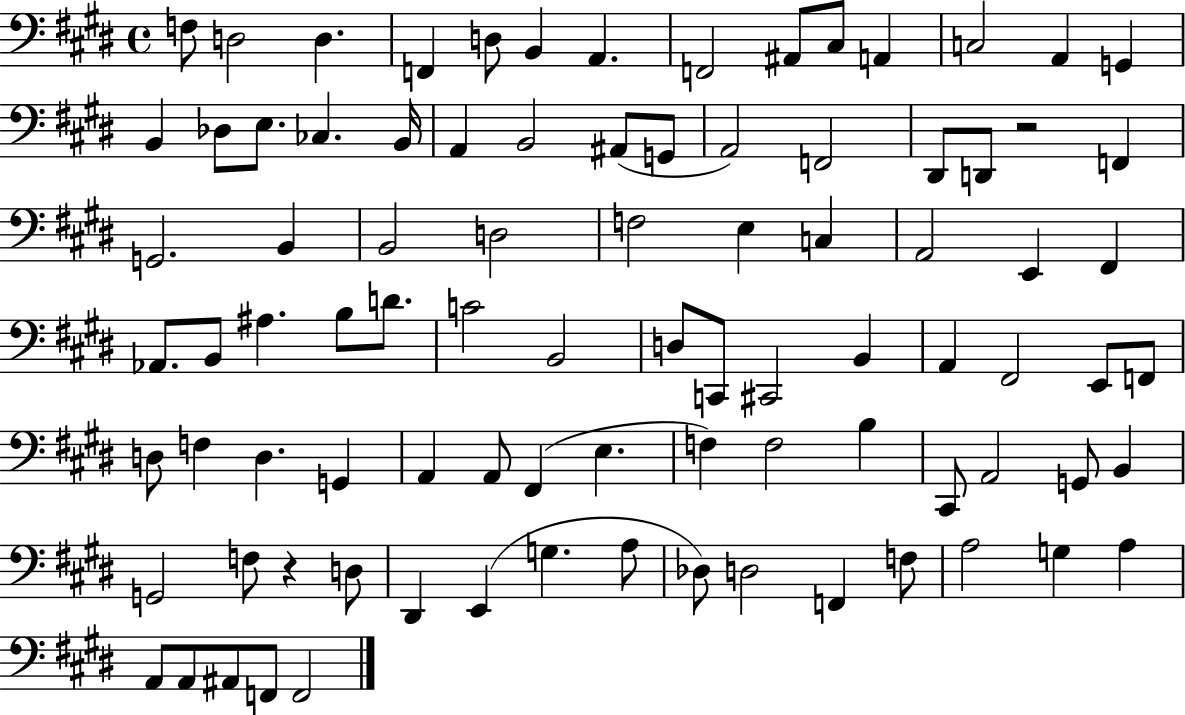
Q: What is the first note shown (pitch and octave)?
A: F3